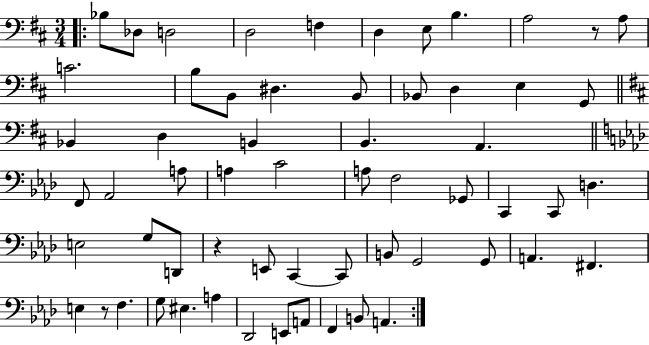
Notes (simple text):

Bb3/e Db3/e D3/h D3/h F3/q D3/q E3/e B3/q. A3/h R/e A3/e C4/h. B3/e B2/e D#3/q. B2/e Bb2/e D3/q E3/q G2/e Bb2/q D3/q B2/q B2/q. A2/q. F2/e Ab2/h A3/e A3/q C4/h A3/e F3/h Gb2/e C2/q C2/e D3/q. E3/h G3/e D2/e R/q E2/e C2/q C2/e B2/e G2/h G2/e A2/q. F#2/q. E3/q R/e F3/q. G3/e E#3/q. A3/q Db2/h E2/e A2/e F2/q B2/e A2/q.